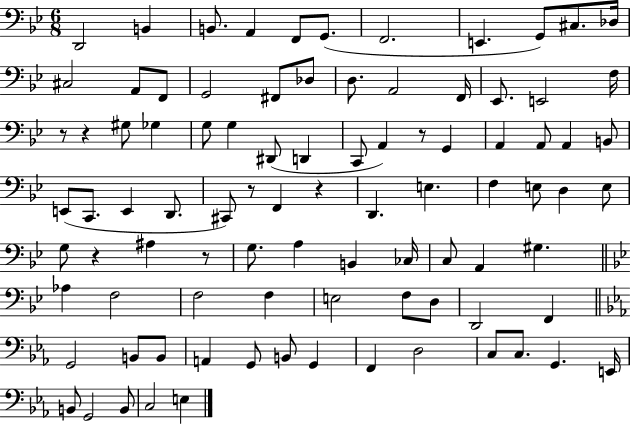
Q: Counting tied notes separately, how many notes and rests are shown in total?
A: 91